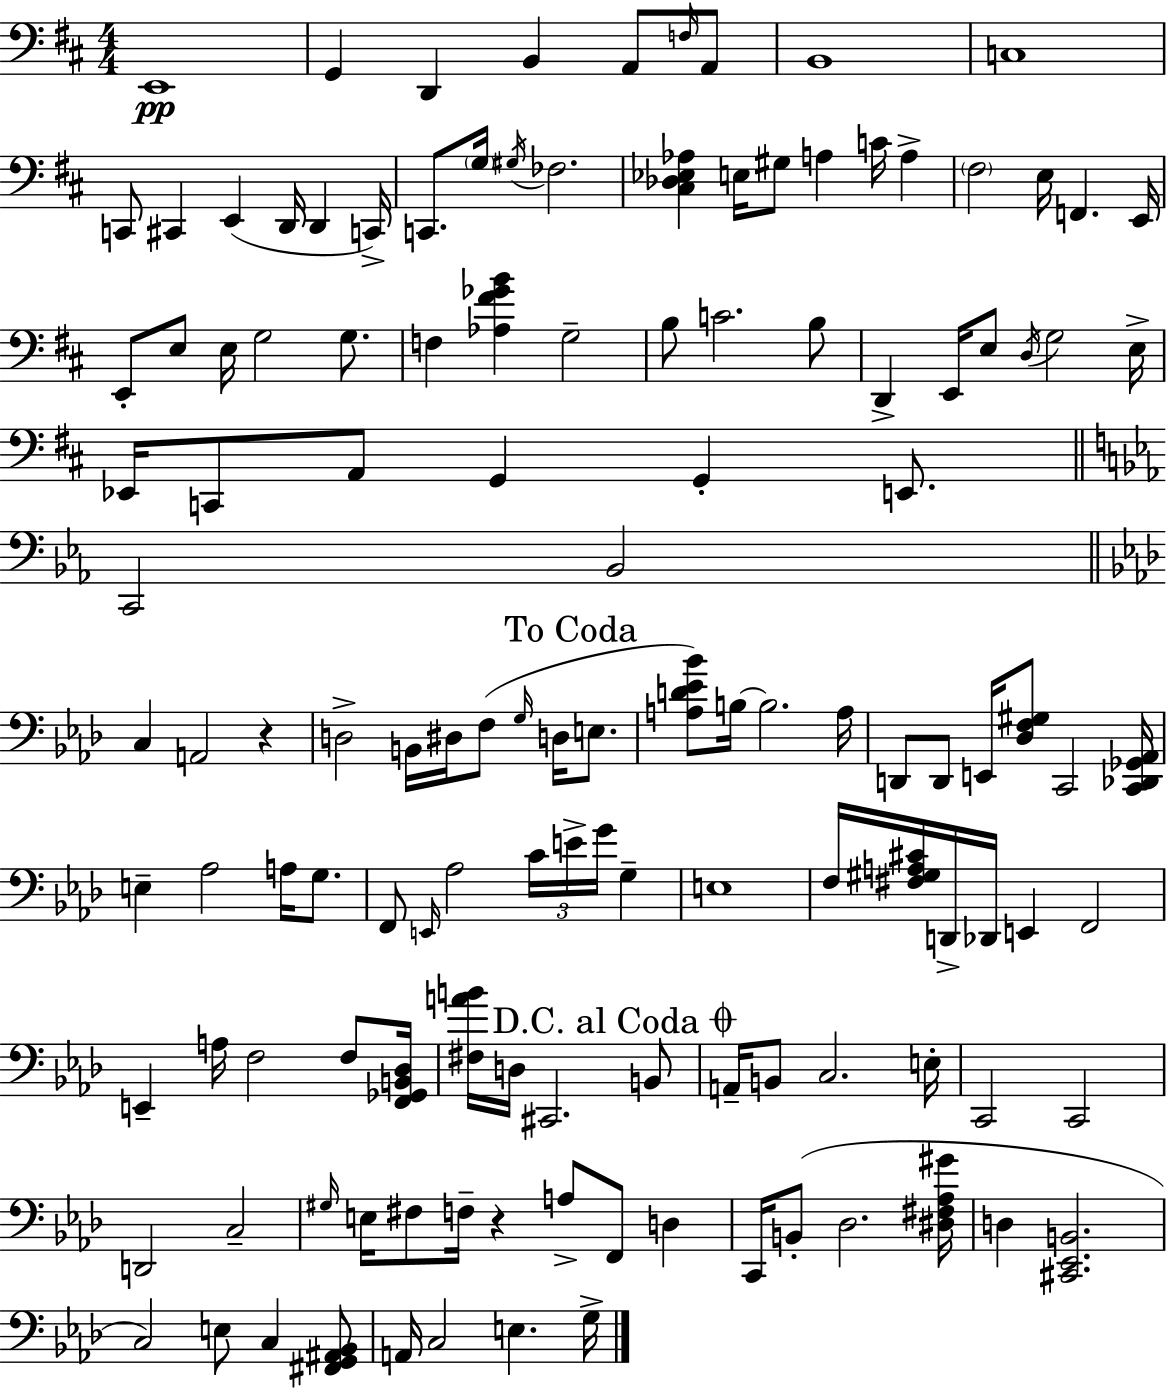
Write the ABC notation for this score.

X:1
T:
M:4/4
L:1/8
K:D clef=bass
!pp!E,,8 | G,,2 D,,2 B,,2 A,, {=F,/2} A,, | B,,8 | =C,8 |
=C,, ^C,,2 (E,,2 D,,/2 D,,2 !accent!=C,,/2) | =C,,3/2 G,/2 {/^G,/2} _F,6 | [C,_D,_E,_A,]2 =E,/2 ^G, =A,2 =C/2 !accent!=A,2 | F,4 E,/2 =F,,3 E,,/2 |
.E,, E, E,/2 G,4 G,3/2 | =F,2 [_A,^F_GB]2 !tenuto!=G,4 | B, =C6 B, | !accent!D,,2 E,,/2 E, {/D,/2} G,4 !accent!E,/2 |
_E,,/2 =C,, A,, G,,2 .G,,2 =E,,3/2 ||
K:Cm clef=bass
C,,4 B,,4 ||
K:Ab clef=bass
C,2 =A,,4 z2 | !accent!=D,4 =B,,/2 ^D,/2 (F, {G,/2} =D,/2 =E,3/2 "^To Coda"| [=A,=DEB]) =B,/2- =B,6 =A,/2 | =D,, =D,, =E,,/2 [_D,F,^G,] C,,4 [C,,_D,,_G,,A,,]/2 |
!tenuto!=E,2 A,4 =A,/2 G,3/2 | F,, {=E,,/2} A,4 (3C/2 !accent!=E/2 G/2 !tenuto!G,2 | =E,8 | F,/2 [^F,^G,=A,^C]/2 !accent!=D,,/2 _D,,/2 =E,,2 =F,,4 |
!tenuto!=E,,2 =A,/2 F,4 F, [F,,_G,,=B,,D,]/2 | [^F,=A=B]/2 =D,/2 ^C,,6 =B,, "^D.C. al Coda"| !coda!!tenuto!=A,,/2 =B,, C,6 .=E,/2 | C,,4 C,,4 |
=D,,4 !tenuto!C,4 | {^G,/2} =E,/2 ^F, !tenuto!=F,/2 z2 !accent!=A, =F,, =D,2 | C,,/2 (.=B,, D,6 [^D,^F,A,^G]/2 | =D,2 [^C,,E,,=B,,]6 |
C,4) =E, C,2 [^F,,G,,^A,,B,,] | =A,,/2 C,4 =E,3 !accent!G,/2 |]